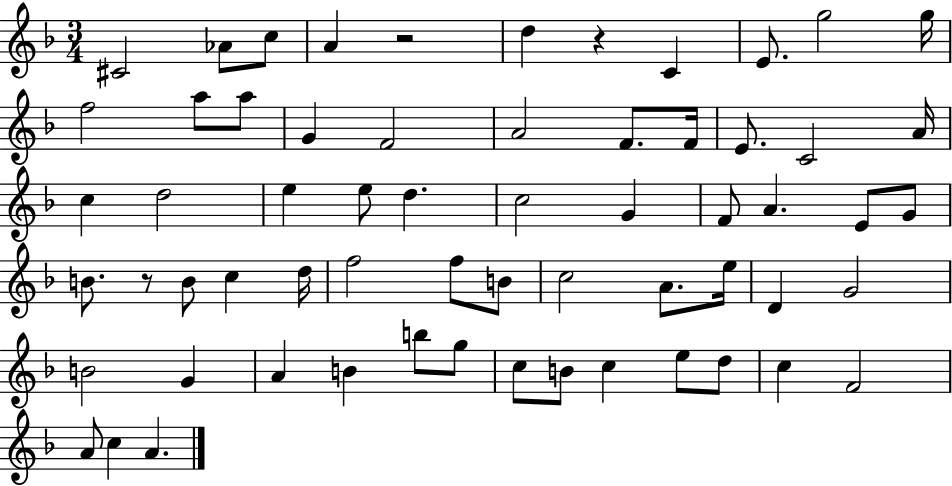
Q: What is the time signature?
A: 3/4